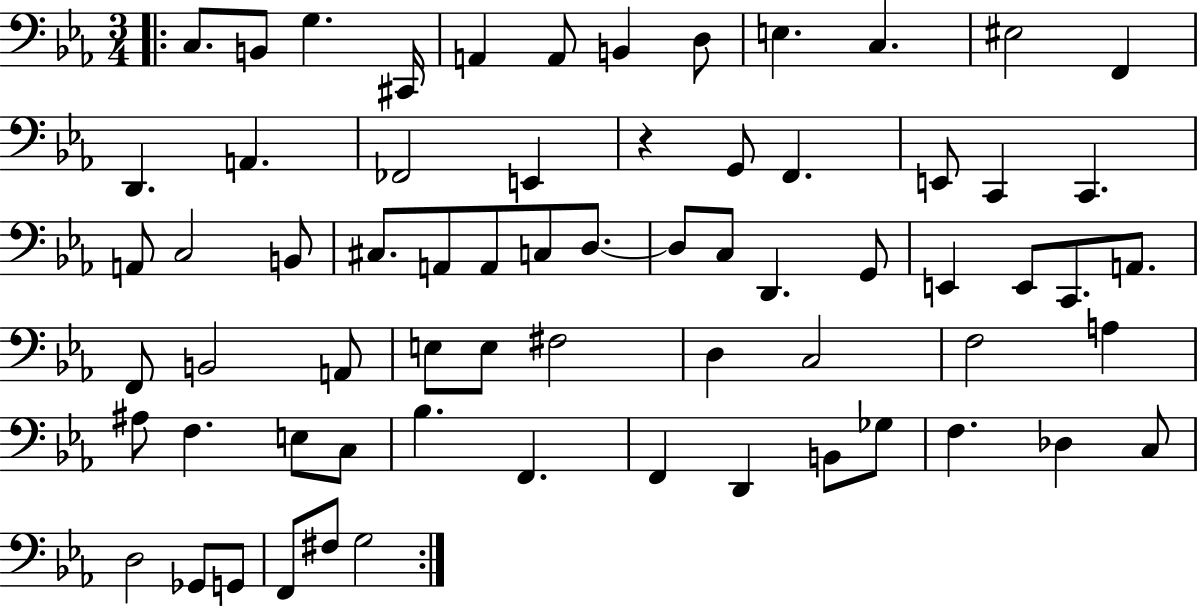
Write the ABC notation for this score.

X:1
T:
M:3/4
L:1/8
K:Eb clef=bass
|: C,3/2 =B,, G,3 ^C,,/2 | =A,,2 =A,, =B,,2 D, | =E,3 C,3 | ^E,4 F,,2 |
D,,3 =A,,3 | _F,,4 =E,,2 | z2 G,, F,,3 | =E,, C,,2 C,,3 |
=A,, C,4 =B,, | ^C,3/2 =A,, =A,, =C, D,3/2- | D, C, D,,3 G,, | =E,,2 =E,, C,,3/2 =A,,3/2 |
F,, =B,,4 =A,, | =E, =E, ^F,4 | D,2 C,4 | F,4 =A,2 |
^A, F,3 =E, C, | B,3 F,,3 | F,,2 D,,2 =B,, _G, | F,3 _D,2 C, |
D,4 _G,, =G,, | F,, ^F, G,4 :|